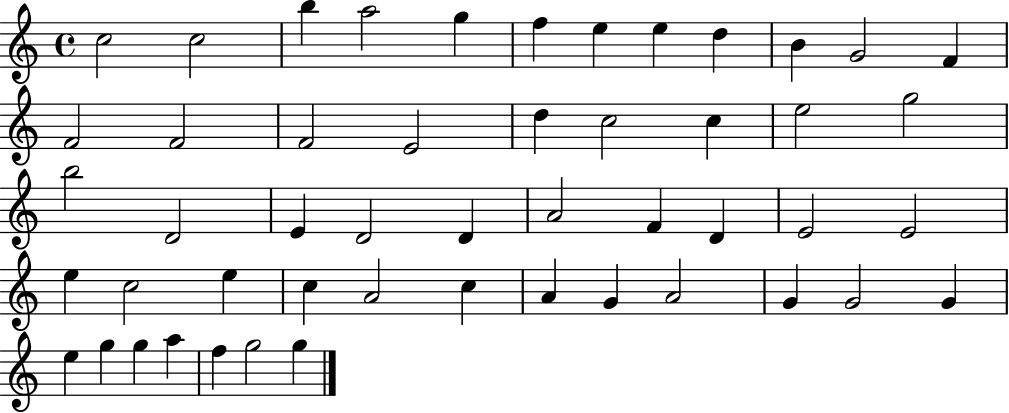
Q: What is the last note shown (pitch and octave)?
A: G5